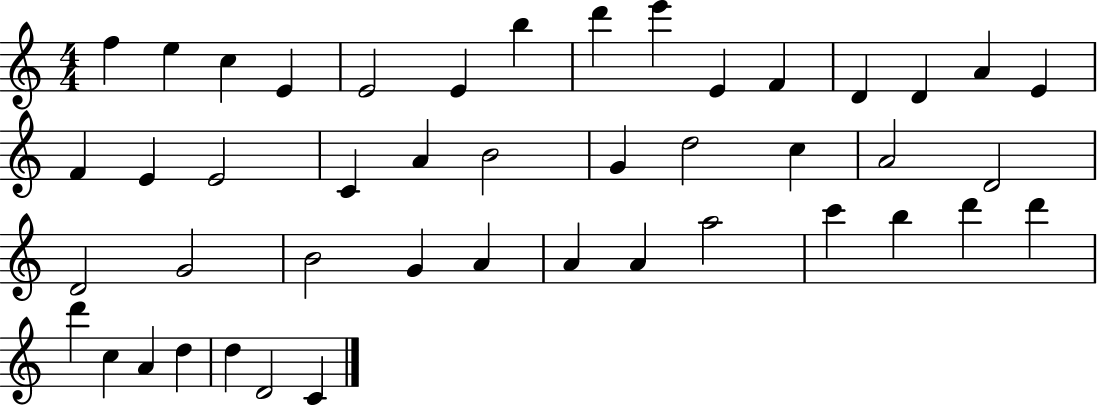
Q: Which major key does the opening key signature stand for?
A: C major